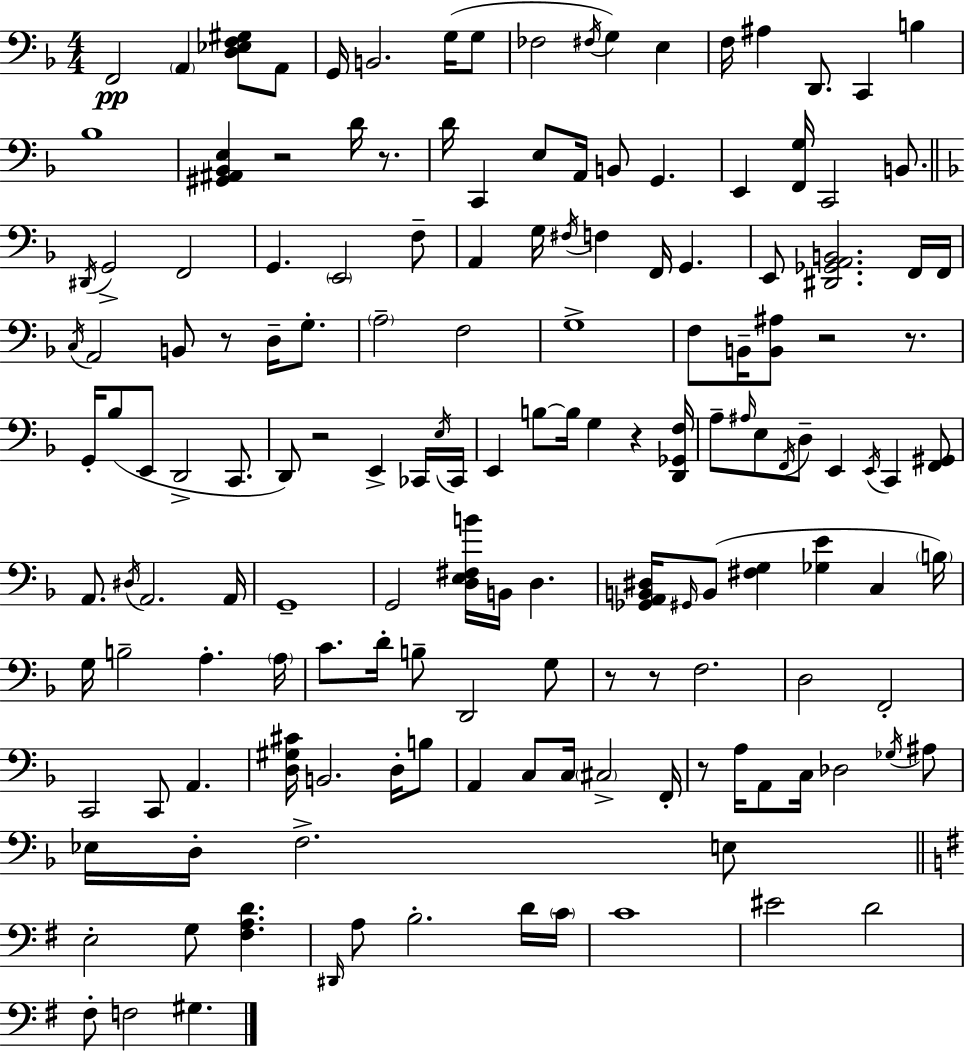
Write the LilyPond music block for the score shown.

{
  \clef bass
  \numericTimeSignature
  \time 4/4
  \key f \major
  f,2\pp \parenthesize a,4 <d ees f gis>8 a,8 | g,16 b,2. g16( g8 | fes2 \acciaccatura { fis16 }) g4 e4 | f16 ais4 d,8. c,4 b4 | \break bes1 | <gis, ais, bes, e>4 r2 d'16 r8. | d'16 c,4 e8 a,16 b,8 g,4. | e,4 <f, g>16 c,2 b,8. | \break \bar "||" \break \key f \major \acciaccatura { dis,16 } g,2-> f,2 | g,4. \parenthesize e,2 f8-- | a,4 g16 \acciaccatura { fis16 } f4 f,16 g,4. | e,8 <dis, ges, a, b,>2. f,16 f,16 | \break \acciaccatura { c16 } a,2 b,8 r8 d16-- g8.-. | \parenthesize a2-- f2 | g1-> | f8 b,16-- <b, ais>8 r2 r8. | \break g,16-. bes8( e,8 d,2-> c,8. | d,8) r2 e,4-> ces,16 \acciaccatura { e16 } ces,16 | e,4 b8~ b16 g4 r4 <d, ges, f>16 | a8-- \grace { ais16 } e8 \acciaccatura { f,16 } d8-- e,4 \acciaccatura { e,16 } c,4 <f, gis,>8 | \break a,8. \acciaccatura { dis16 } a,2. a,16 | g,1-- | g,2 <d e fis b'>16 b,16 d4. | <ges, a, b, dis>16 \grace { gis,16 } b,8( <fis g>4 <ges e'>4 c4 \parenthesize b16) | \break g16 b2-- a4.-. \parenthesize a16 | c'8. d'16-. b8-- d,2 g8 | r8 r8 f2. | d2 f,2-. | \break c,2 c,8 a,4. | <d gis cis'>16 b,2. d16-. b8 | a,4 c8 c16 \parenthesize cis2-> f,16-. | r8 a16 a,8 c16 des2 \acciaccatura { ges16 } ais8 | \break ees16 d16-. f2.-> e8 | \bar "||" \break \key e \minor e2-. g8 <fis a d'>4. | \grace { dis,16 } a8 b2.-. d'16 \parenthesize c'16 | c'1 | eis'2 d'2 | \break fis8-. f2 gis4. | \bar "|."
}